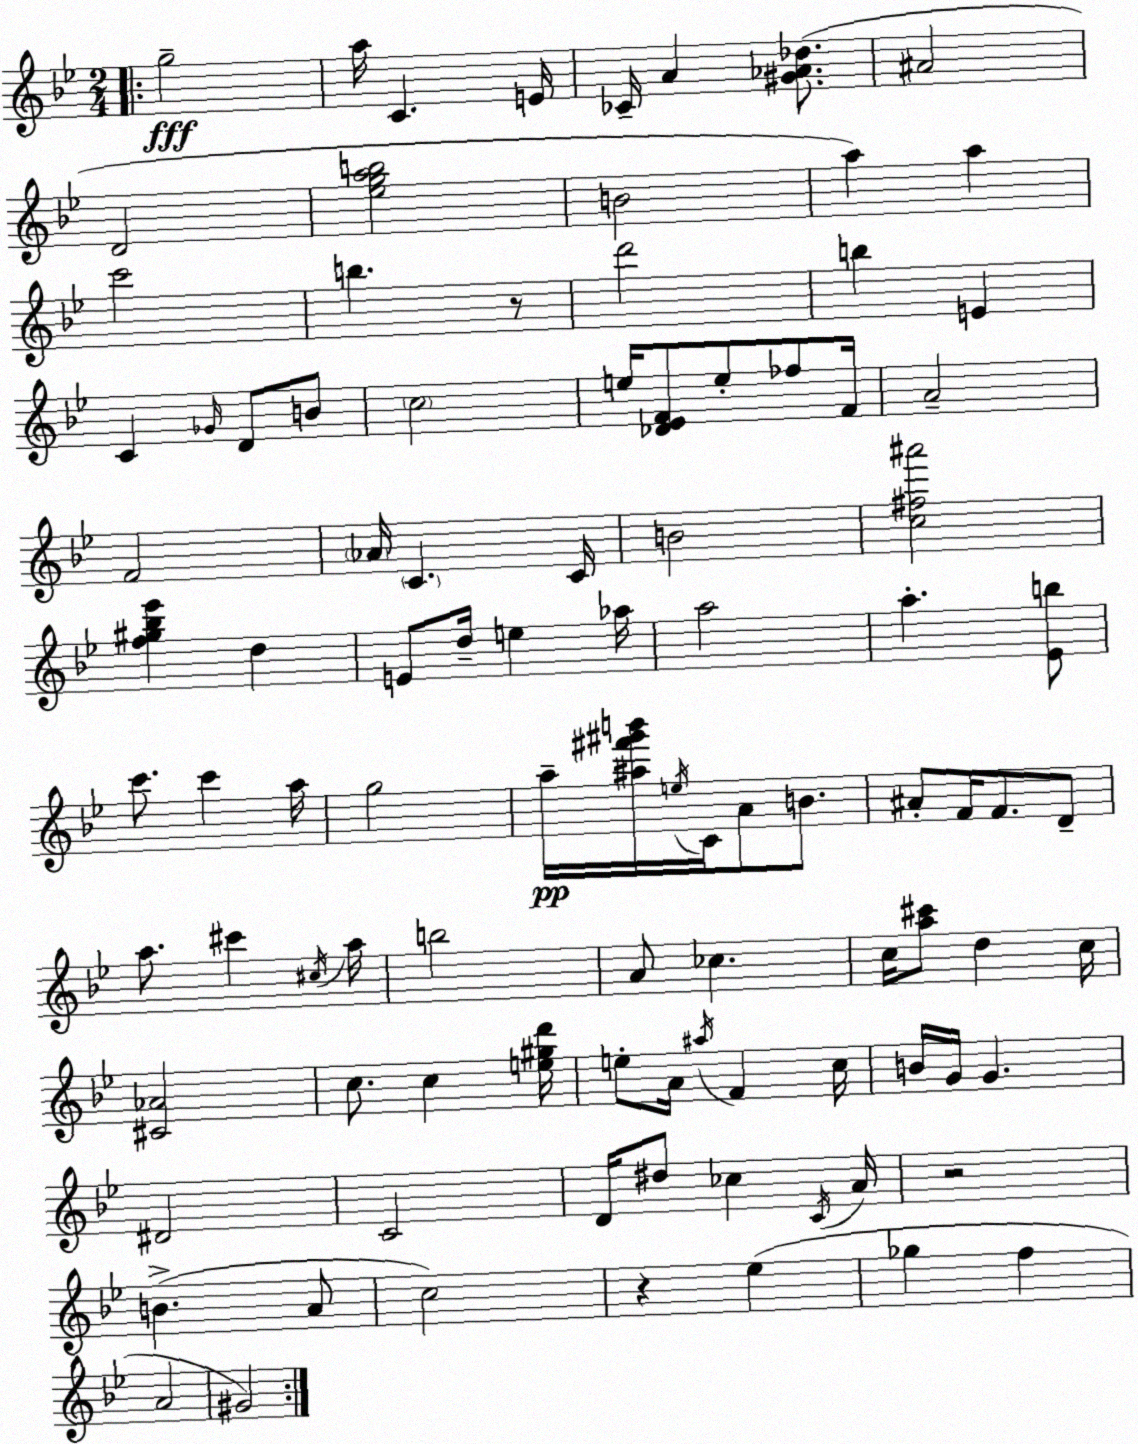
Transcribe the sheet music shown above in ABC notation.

X:1
T:
M:2/4
L:1/8
K:Gm
|: !fff!!tenuto!g4 | a/2 C3 =E/2 | !tenuto!_C/2 A2 ([^G_A_d]3/2 | ^A4 |
D4 | [ega=b]4 | =B4 | a2) a2 |
c'4 | =b3 z | d'4 | =b2 =E2 |
C2 {_G/2} D =B | c4 | =e/2 [_D_EF] .=e _f =F/2 | !tenuto!A4 |
F4 | _A/2 C3 C/2 | =B4 | [c^f^a']4 |
[f^gbe']2 d2 | =E !tenuto!d/2 =e2 _a/2 | a4 | .a3 [E=b] |
c'3/2 c'2 a/2 | g4 | !pp!!tenuto!a/2 [^a^f'^g'=b']/2 {/=e/2} C/2 =A =B3/2 | .^A F/2 F3/2 !tenuto!D |
a3/2 ^c'2 {/^c/2} a/2 | =b4 | A _c3 | c/2 [a^c'] d2 =c/2 |
[^C_A]4 | c3/2 c2 [=e^gd']/2 | .=e A/2 {/^a/2} F2 c/2 | =B/2 G/2 G3 |
^D4 | C4 | D/2 ^d _c2 {/=C/2} A/2 | z4 |
(!accent!=B3 A | c4) | z2 (e2 | _g2 f2 |
A4 | ^G4) :|